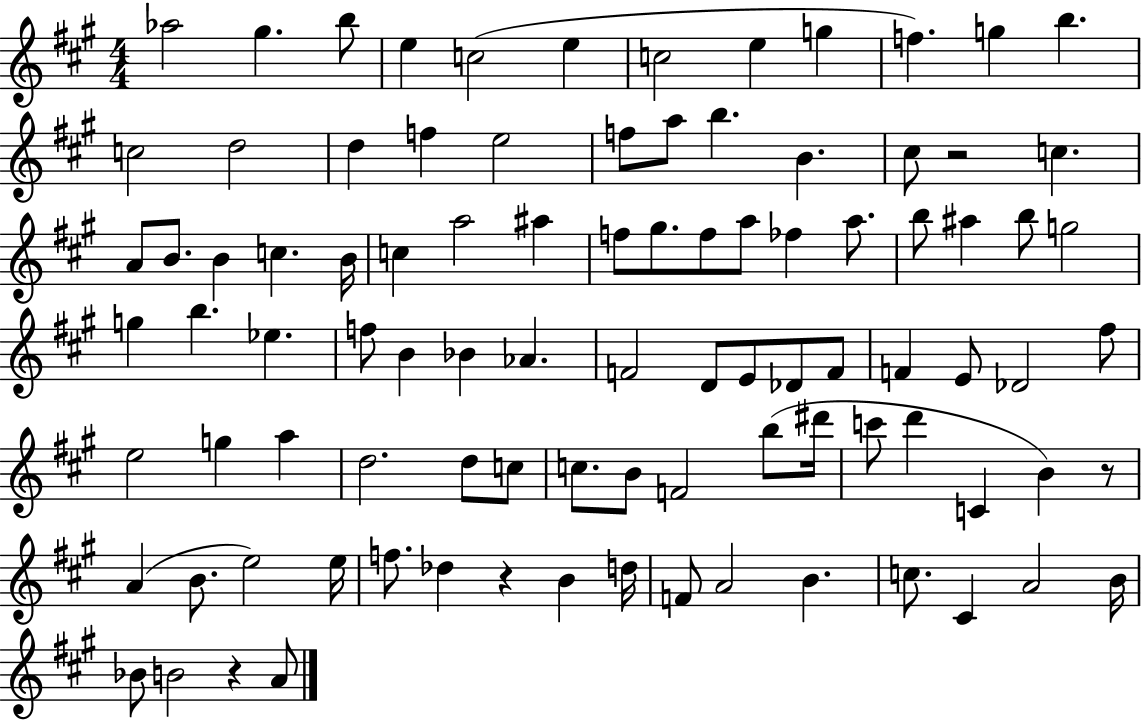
Ab5/h G#5/q. B5/e E5/q C5/h E5/q C5/h E5/q G5/q F5/q. G5/q B5/q. C5/h D5/h D5/q F5/q E5/h F5/e A5/e B5/q. B4/q. C#5/e R/h C5/q. A4/e B4/e. B4/q C5/q. B4/s C5/q A5/h A#5/q F5/e G#5/e. F5/e A5/e Fb5/q A5/e. B5/e A#5/q B5/e G5/h G5/q B5/q. Eb5/q. F5/e B4/q Bb4/q Ab4/q. F4/h D4/e E4/e Db4/e F4/e F4/q E4/e Db4/h F#5/e E5/h G5/q A5/q D5/h. D5/e C5/e C5/e. B4/e F4/h B5/e D#6/s C6/e D6/q C4/q B4/q R/e A4/q B4/e. E5/h E5/s F5/e. Db5/q R/q B4/q D5/s F4/e A4/h B4/q. C5/e. C#4/q A4/h B4/s Bb4/e B4/h R/q A4/e